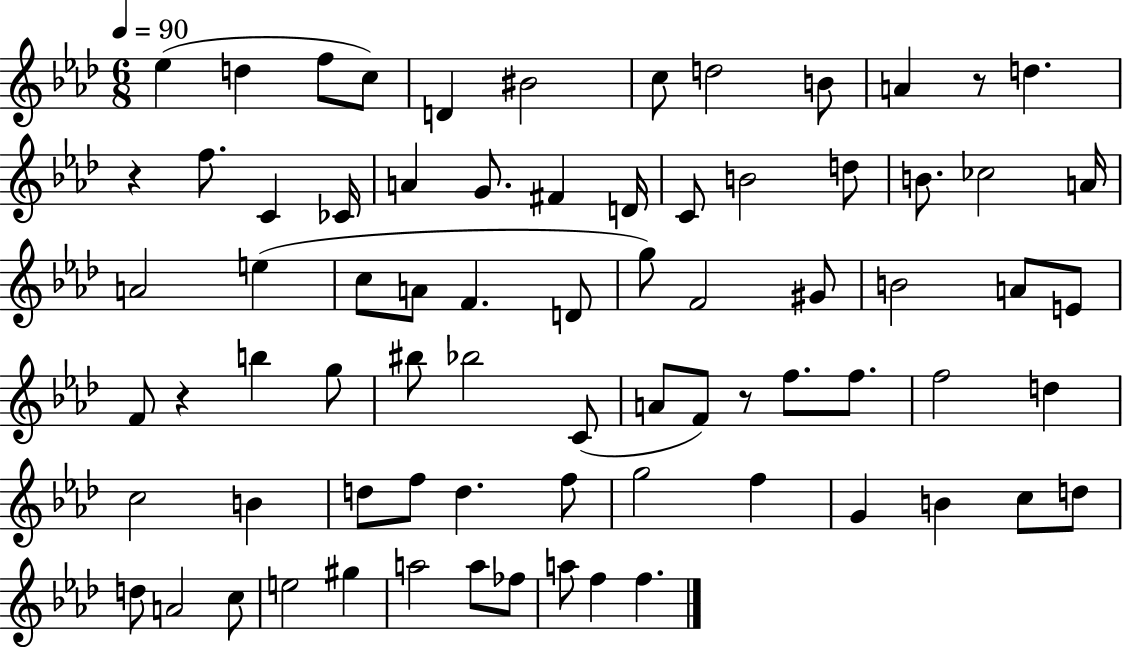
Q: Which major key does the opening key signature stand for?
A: Ab major